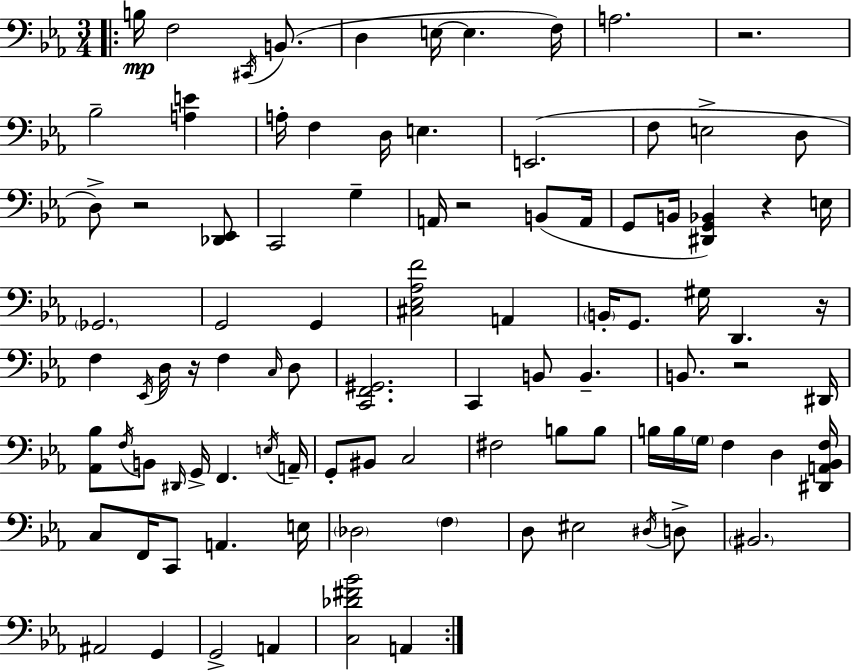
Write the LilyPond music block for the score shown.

{
  \clef bass
  \numericTimeSignature
  \time 3/4
  \key ees \major
  \repeat volta 2 { \bar ".|:" b16\mp f2 \acciaccatura { cis,16 }( b,8. | d4 e16~ e4. f16) | a2. | r2. | \break bes2-- <a e'>4 | a16-. f4 d16 e4. | e,2.( | f8 e2-> d8 | \break d8->) r2 <des, ees,>8 | c,2 g4-- | a,16 r2 b,8( a,16 | g,8 b,16 <dis, g, bes,>4) r4 e16 | \break \parenthesize ges,2. | g,2 g,4 | <cis ees aes f'>2 a,4 | \parenthesize b,16-. g,8. gis16 d,4. r16 | \break f4 \acciaccatura { ees,16 } d16 r16 f4 \grace { c16 } d8 | <c, f, gis,>2. | c,4 b,8 b,4.-- | b,8. r2 dis,16 | \break <aes, bes>8 \acciaccatura { f16 } b,8 \grace { dis,16 } g,16-> f,4. \acciaccatura { e16 } a,16-- | g,8-. bis,8 c2 | fis2 b8 b8 | b16 b16 \parenthesize g16 f4 d4 <dis, a, bes, f>16 | \break c8 f,16 c,8 a,4. e16 | \parenthesize des2 \parenthesize f4 | d8 eis2 \acciaccatura { dis16 } d8-> | \parenthesize bis,2. | \break ais,2 g,4 | g,2-> a,4 | <c des' fis' bes'>2 a,4 | }
}